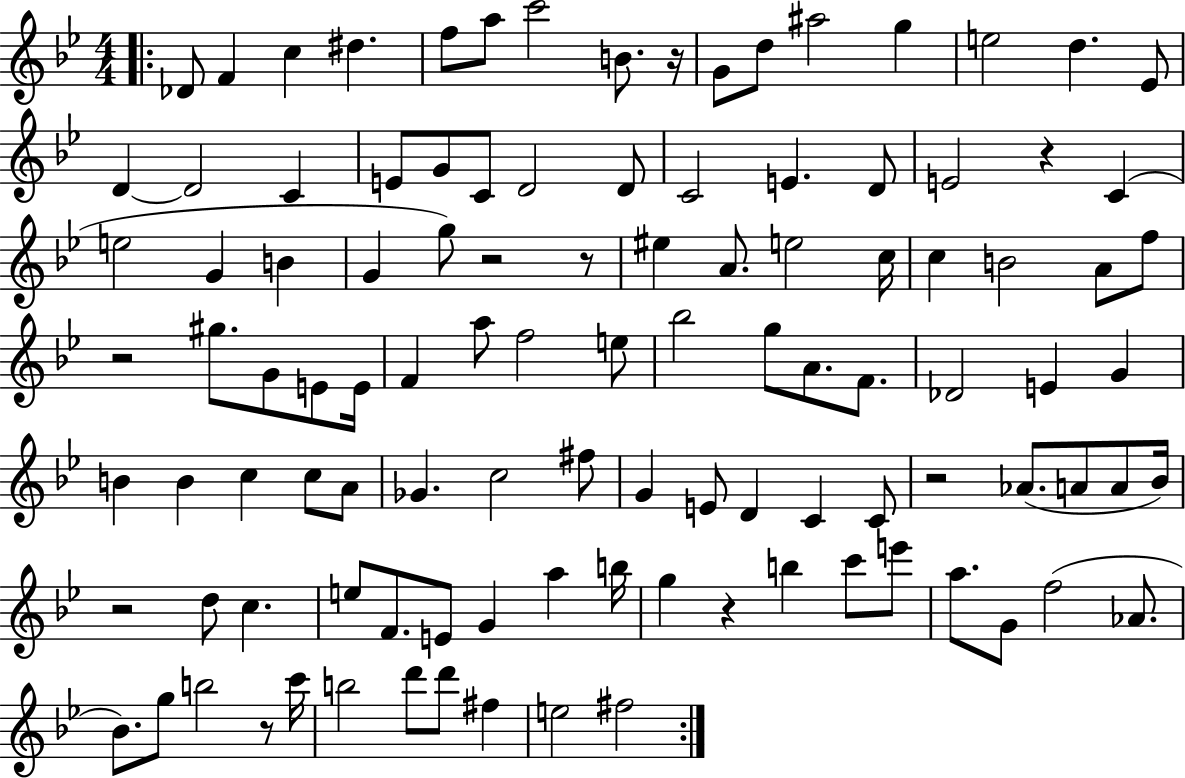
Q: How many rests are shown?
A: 9